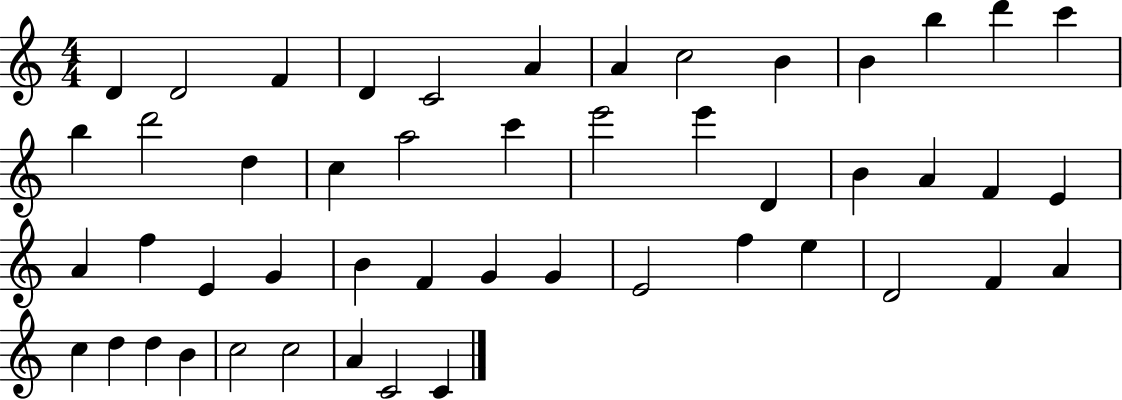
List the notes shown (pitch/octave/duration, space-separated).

D4/q D4/h F4/q D4/q C4/h A4/q A4/q C5/h B4/q B4/q B5/q D6/q C6/q B5/q D6/h D5/q C5/q A5/h C6/q E6/h E6/q D4/q B4/q A4/q F4/q E4/q A4/q F5/q E4/q G4/q B4/q F4/q G4/q G4/q E4/h F5/q E5/q D4/h F4/q A4/q C5/q D5/q D5/q B4/q C5/h C5/h A4/q C4/h C4/q